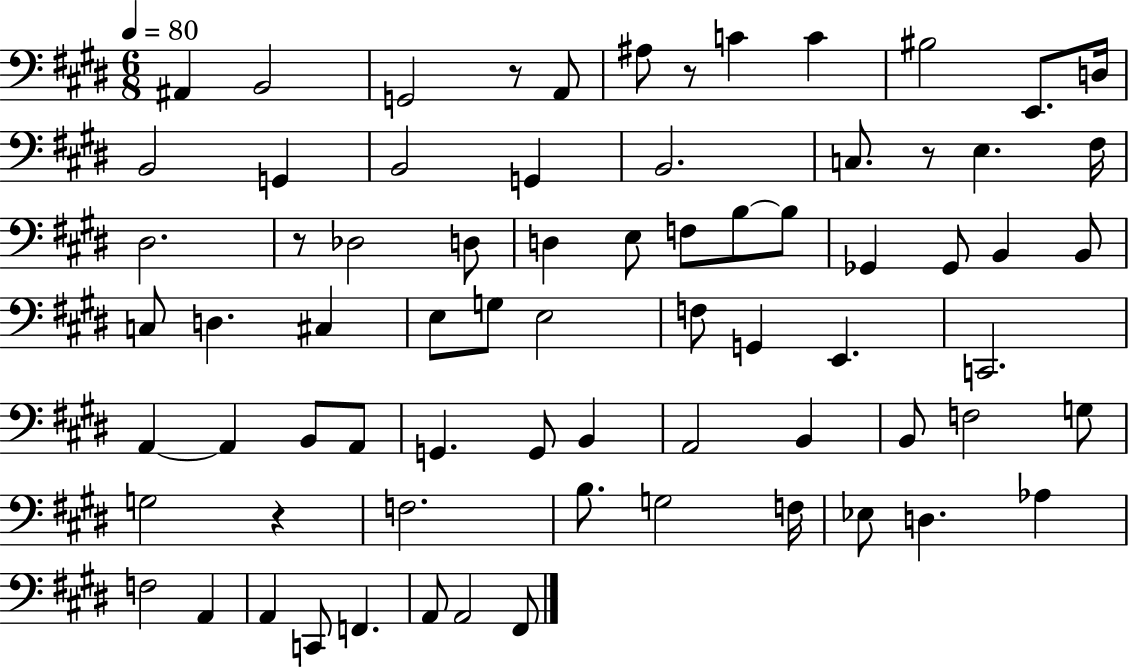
A#2/q B2/h G2/h R/e A2/e A#3/e R/e C4/q C4/q B#3/h E2/e. D3/s B2/h G2/q B2/h G2/q B2/h. C3/e. R/e E3/q. F#3/s D#3/h. R/e Db3/h D3/e D3/q E3/e F3/e B3/e B3/e Gb2/q Gb2/e B2/q B2/e C3/e D3/q. C#3/q E3/e G3/e E3/h F3/e G2/q E2/q. C2/h. A2/q A2/q B2/e A2/e G2/q. G2/e B2/q A2/h B2/q B2/e F3/h G3/e G3/h R/q F3/h. B3/e. G3/h F3/s Eb3/e D3/q. Ab3/q F3/h A2/q A2/q C2/e F2/q. A2/e A2/h F#2/e